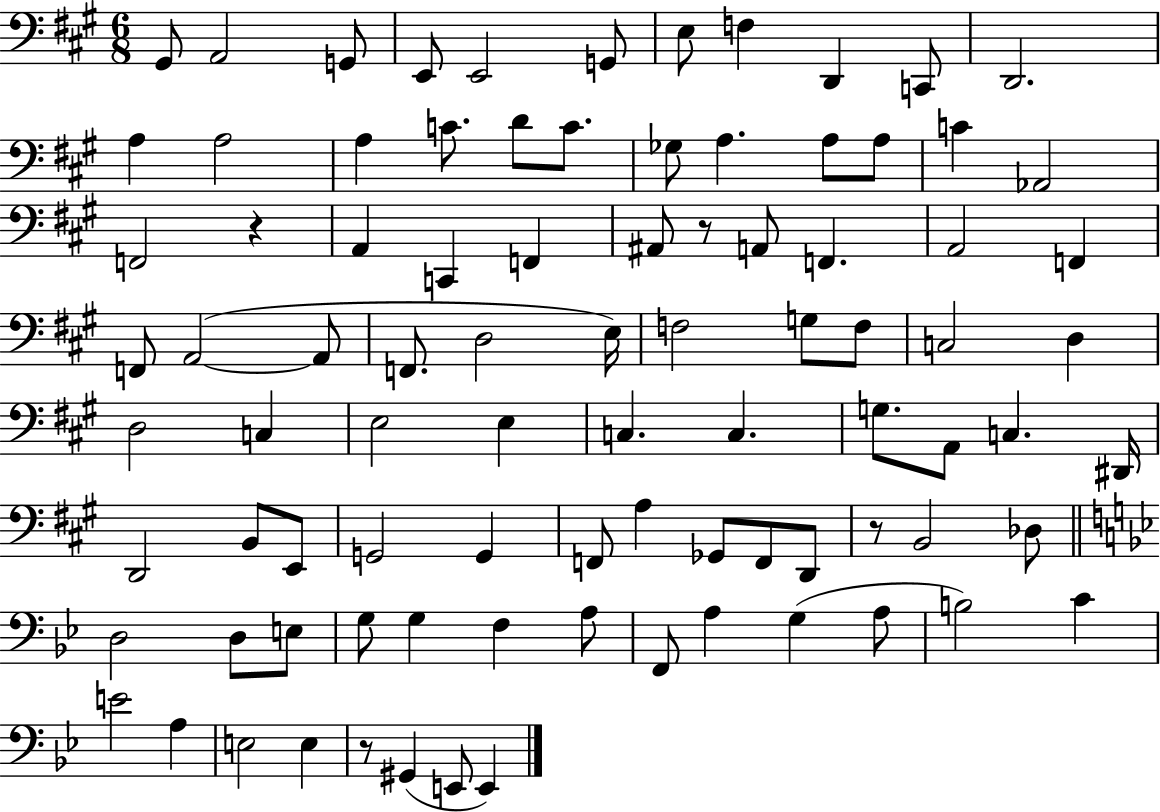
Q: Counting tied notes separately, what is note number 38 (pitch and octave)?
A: E3